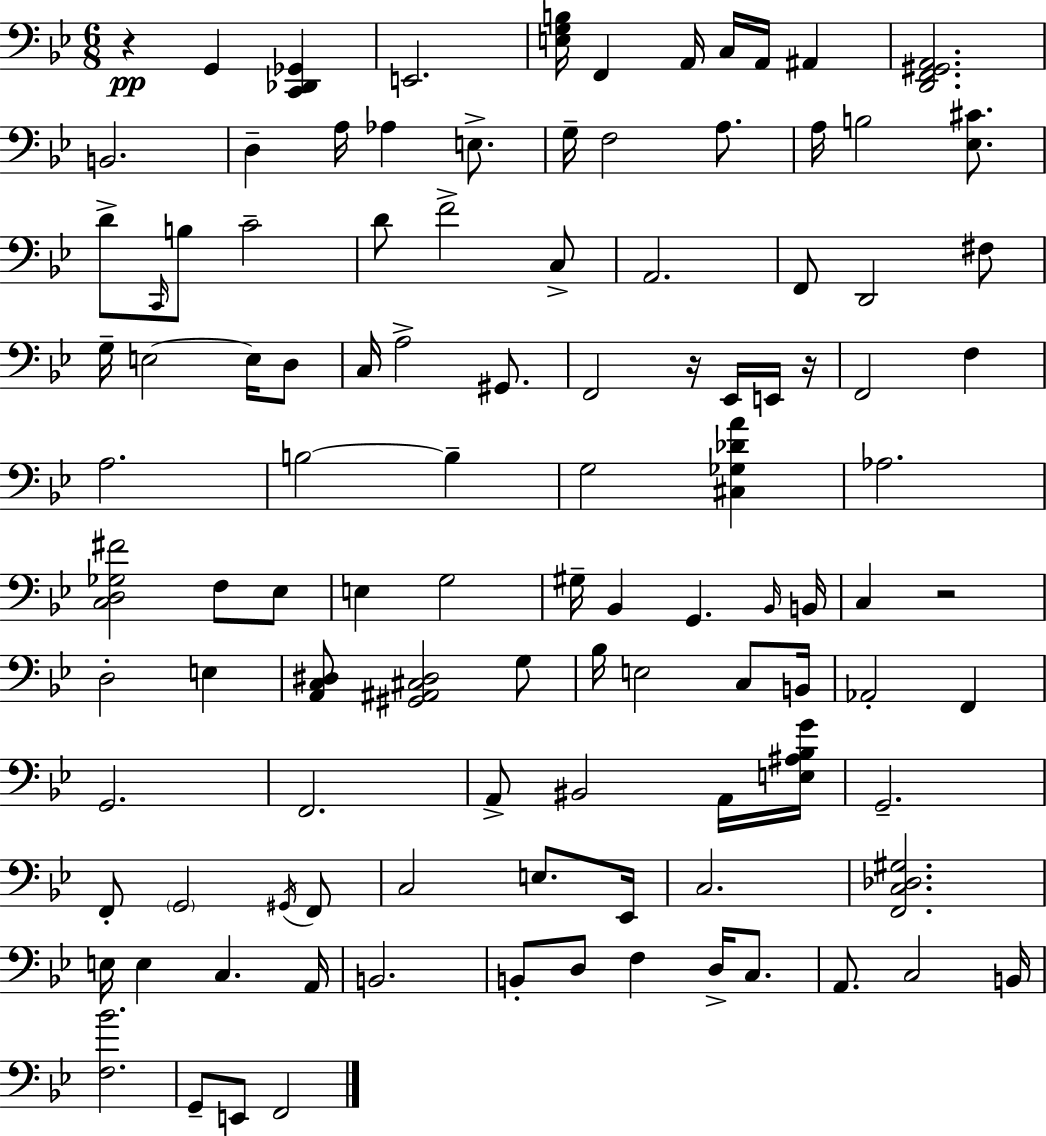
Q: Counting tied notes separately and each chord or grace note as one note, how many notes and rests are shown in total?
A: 109